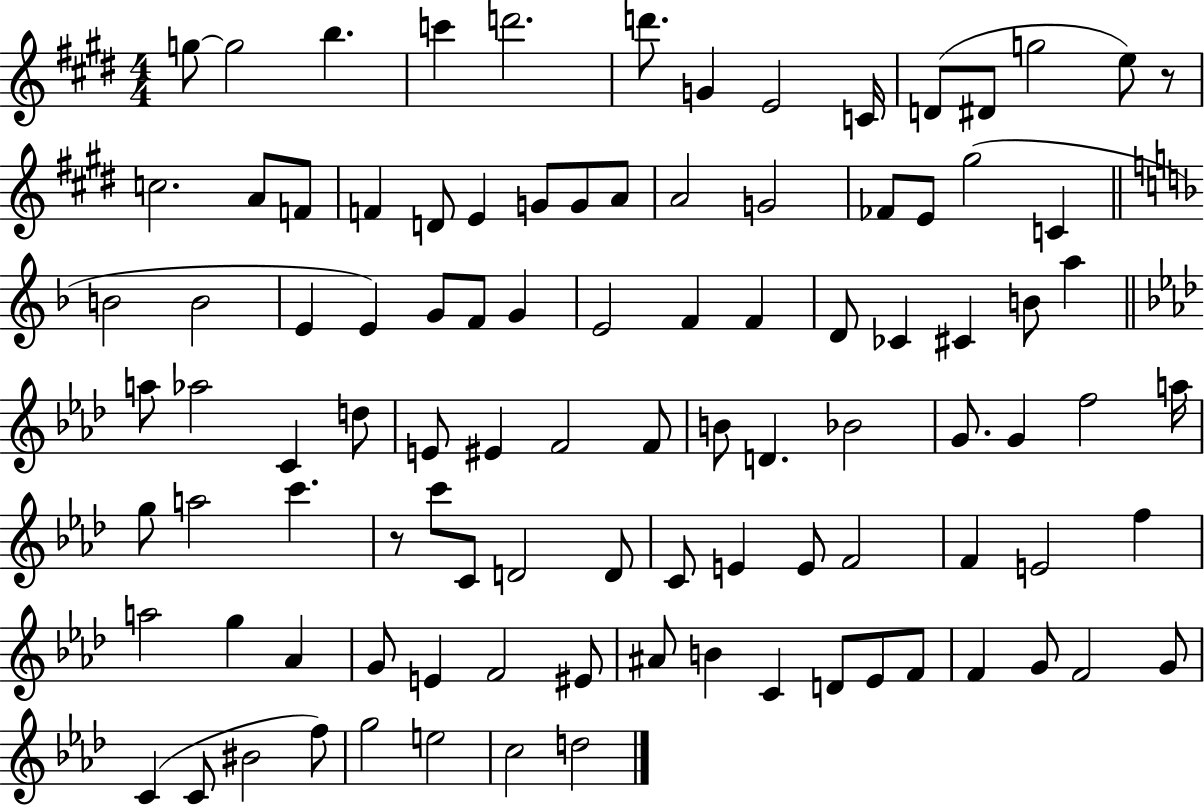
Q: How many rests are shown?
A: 2